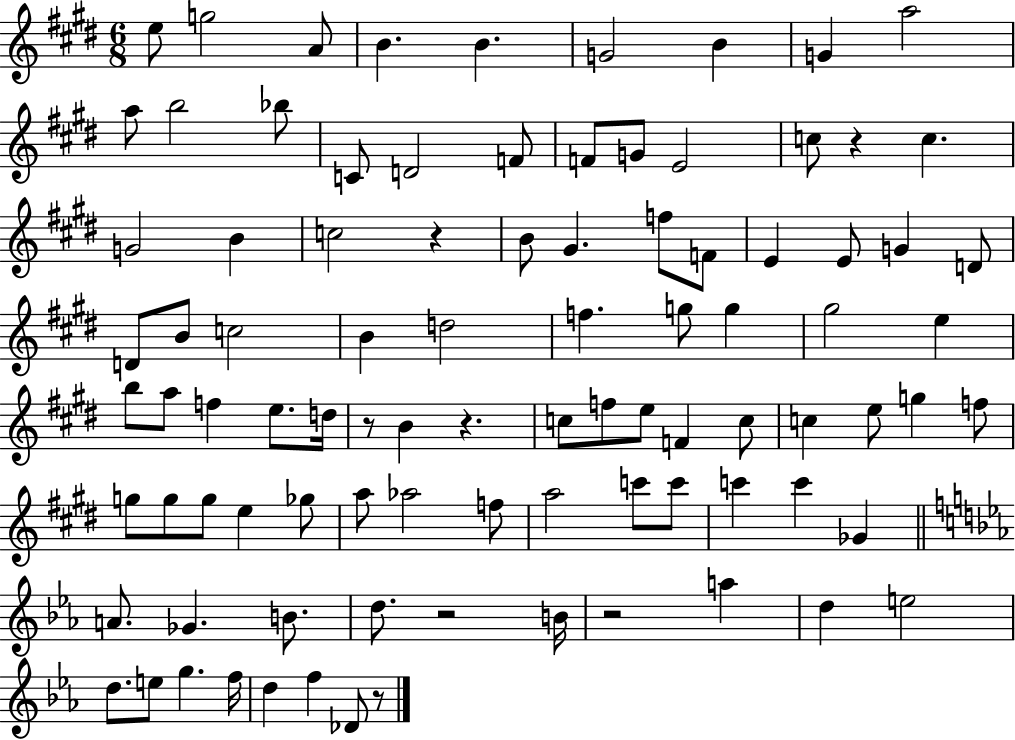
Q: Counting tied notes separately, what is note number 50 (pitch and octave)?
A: E5